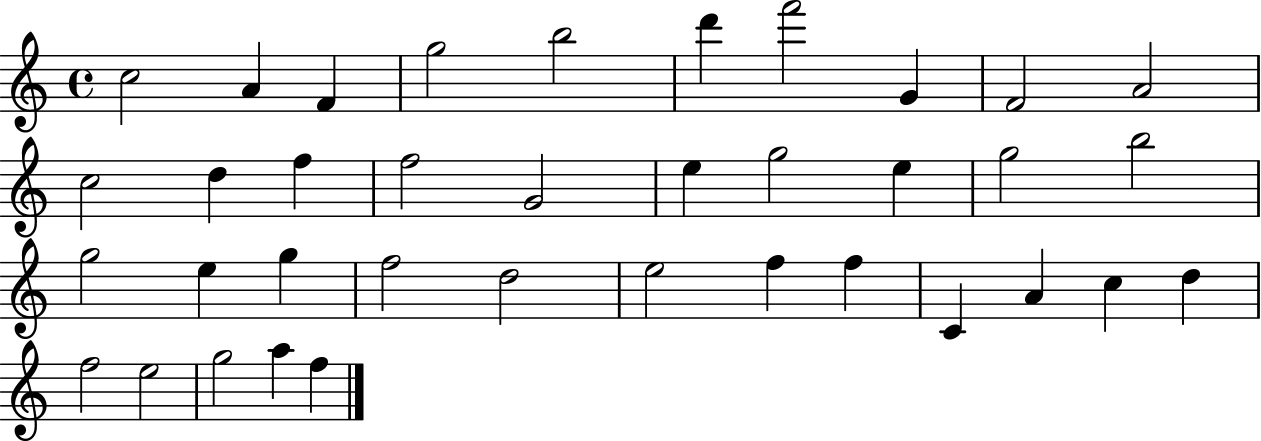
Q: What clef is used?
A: treble